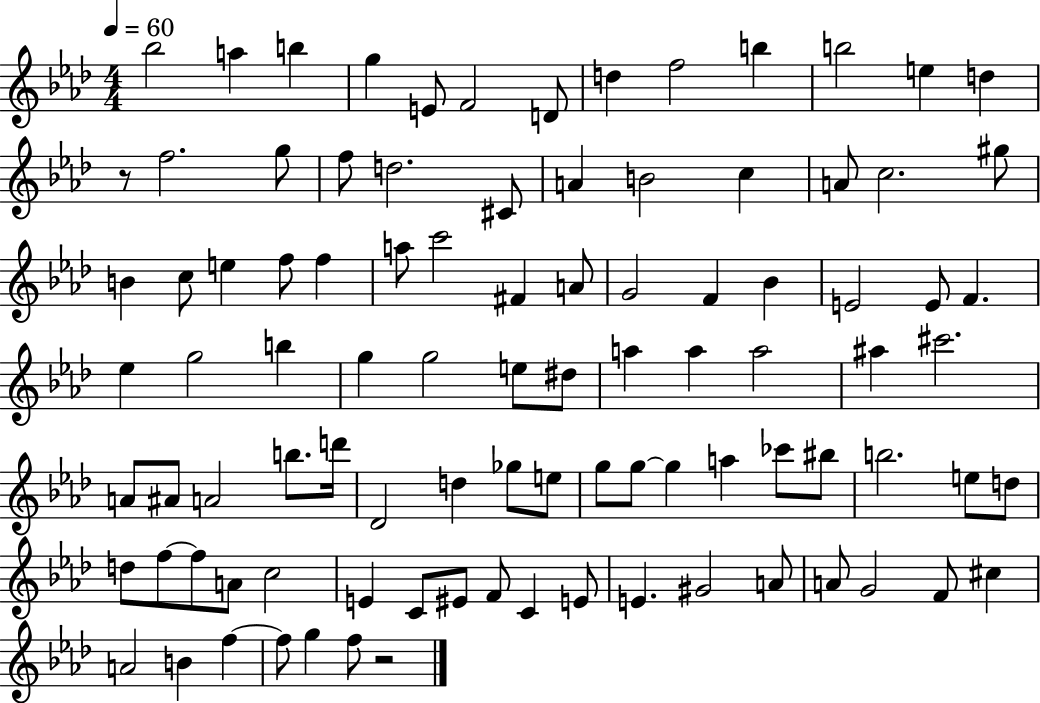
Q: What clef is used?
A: treble